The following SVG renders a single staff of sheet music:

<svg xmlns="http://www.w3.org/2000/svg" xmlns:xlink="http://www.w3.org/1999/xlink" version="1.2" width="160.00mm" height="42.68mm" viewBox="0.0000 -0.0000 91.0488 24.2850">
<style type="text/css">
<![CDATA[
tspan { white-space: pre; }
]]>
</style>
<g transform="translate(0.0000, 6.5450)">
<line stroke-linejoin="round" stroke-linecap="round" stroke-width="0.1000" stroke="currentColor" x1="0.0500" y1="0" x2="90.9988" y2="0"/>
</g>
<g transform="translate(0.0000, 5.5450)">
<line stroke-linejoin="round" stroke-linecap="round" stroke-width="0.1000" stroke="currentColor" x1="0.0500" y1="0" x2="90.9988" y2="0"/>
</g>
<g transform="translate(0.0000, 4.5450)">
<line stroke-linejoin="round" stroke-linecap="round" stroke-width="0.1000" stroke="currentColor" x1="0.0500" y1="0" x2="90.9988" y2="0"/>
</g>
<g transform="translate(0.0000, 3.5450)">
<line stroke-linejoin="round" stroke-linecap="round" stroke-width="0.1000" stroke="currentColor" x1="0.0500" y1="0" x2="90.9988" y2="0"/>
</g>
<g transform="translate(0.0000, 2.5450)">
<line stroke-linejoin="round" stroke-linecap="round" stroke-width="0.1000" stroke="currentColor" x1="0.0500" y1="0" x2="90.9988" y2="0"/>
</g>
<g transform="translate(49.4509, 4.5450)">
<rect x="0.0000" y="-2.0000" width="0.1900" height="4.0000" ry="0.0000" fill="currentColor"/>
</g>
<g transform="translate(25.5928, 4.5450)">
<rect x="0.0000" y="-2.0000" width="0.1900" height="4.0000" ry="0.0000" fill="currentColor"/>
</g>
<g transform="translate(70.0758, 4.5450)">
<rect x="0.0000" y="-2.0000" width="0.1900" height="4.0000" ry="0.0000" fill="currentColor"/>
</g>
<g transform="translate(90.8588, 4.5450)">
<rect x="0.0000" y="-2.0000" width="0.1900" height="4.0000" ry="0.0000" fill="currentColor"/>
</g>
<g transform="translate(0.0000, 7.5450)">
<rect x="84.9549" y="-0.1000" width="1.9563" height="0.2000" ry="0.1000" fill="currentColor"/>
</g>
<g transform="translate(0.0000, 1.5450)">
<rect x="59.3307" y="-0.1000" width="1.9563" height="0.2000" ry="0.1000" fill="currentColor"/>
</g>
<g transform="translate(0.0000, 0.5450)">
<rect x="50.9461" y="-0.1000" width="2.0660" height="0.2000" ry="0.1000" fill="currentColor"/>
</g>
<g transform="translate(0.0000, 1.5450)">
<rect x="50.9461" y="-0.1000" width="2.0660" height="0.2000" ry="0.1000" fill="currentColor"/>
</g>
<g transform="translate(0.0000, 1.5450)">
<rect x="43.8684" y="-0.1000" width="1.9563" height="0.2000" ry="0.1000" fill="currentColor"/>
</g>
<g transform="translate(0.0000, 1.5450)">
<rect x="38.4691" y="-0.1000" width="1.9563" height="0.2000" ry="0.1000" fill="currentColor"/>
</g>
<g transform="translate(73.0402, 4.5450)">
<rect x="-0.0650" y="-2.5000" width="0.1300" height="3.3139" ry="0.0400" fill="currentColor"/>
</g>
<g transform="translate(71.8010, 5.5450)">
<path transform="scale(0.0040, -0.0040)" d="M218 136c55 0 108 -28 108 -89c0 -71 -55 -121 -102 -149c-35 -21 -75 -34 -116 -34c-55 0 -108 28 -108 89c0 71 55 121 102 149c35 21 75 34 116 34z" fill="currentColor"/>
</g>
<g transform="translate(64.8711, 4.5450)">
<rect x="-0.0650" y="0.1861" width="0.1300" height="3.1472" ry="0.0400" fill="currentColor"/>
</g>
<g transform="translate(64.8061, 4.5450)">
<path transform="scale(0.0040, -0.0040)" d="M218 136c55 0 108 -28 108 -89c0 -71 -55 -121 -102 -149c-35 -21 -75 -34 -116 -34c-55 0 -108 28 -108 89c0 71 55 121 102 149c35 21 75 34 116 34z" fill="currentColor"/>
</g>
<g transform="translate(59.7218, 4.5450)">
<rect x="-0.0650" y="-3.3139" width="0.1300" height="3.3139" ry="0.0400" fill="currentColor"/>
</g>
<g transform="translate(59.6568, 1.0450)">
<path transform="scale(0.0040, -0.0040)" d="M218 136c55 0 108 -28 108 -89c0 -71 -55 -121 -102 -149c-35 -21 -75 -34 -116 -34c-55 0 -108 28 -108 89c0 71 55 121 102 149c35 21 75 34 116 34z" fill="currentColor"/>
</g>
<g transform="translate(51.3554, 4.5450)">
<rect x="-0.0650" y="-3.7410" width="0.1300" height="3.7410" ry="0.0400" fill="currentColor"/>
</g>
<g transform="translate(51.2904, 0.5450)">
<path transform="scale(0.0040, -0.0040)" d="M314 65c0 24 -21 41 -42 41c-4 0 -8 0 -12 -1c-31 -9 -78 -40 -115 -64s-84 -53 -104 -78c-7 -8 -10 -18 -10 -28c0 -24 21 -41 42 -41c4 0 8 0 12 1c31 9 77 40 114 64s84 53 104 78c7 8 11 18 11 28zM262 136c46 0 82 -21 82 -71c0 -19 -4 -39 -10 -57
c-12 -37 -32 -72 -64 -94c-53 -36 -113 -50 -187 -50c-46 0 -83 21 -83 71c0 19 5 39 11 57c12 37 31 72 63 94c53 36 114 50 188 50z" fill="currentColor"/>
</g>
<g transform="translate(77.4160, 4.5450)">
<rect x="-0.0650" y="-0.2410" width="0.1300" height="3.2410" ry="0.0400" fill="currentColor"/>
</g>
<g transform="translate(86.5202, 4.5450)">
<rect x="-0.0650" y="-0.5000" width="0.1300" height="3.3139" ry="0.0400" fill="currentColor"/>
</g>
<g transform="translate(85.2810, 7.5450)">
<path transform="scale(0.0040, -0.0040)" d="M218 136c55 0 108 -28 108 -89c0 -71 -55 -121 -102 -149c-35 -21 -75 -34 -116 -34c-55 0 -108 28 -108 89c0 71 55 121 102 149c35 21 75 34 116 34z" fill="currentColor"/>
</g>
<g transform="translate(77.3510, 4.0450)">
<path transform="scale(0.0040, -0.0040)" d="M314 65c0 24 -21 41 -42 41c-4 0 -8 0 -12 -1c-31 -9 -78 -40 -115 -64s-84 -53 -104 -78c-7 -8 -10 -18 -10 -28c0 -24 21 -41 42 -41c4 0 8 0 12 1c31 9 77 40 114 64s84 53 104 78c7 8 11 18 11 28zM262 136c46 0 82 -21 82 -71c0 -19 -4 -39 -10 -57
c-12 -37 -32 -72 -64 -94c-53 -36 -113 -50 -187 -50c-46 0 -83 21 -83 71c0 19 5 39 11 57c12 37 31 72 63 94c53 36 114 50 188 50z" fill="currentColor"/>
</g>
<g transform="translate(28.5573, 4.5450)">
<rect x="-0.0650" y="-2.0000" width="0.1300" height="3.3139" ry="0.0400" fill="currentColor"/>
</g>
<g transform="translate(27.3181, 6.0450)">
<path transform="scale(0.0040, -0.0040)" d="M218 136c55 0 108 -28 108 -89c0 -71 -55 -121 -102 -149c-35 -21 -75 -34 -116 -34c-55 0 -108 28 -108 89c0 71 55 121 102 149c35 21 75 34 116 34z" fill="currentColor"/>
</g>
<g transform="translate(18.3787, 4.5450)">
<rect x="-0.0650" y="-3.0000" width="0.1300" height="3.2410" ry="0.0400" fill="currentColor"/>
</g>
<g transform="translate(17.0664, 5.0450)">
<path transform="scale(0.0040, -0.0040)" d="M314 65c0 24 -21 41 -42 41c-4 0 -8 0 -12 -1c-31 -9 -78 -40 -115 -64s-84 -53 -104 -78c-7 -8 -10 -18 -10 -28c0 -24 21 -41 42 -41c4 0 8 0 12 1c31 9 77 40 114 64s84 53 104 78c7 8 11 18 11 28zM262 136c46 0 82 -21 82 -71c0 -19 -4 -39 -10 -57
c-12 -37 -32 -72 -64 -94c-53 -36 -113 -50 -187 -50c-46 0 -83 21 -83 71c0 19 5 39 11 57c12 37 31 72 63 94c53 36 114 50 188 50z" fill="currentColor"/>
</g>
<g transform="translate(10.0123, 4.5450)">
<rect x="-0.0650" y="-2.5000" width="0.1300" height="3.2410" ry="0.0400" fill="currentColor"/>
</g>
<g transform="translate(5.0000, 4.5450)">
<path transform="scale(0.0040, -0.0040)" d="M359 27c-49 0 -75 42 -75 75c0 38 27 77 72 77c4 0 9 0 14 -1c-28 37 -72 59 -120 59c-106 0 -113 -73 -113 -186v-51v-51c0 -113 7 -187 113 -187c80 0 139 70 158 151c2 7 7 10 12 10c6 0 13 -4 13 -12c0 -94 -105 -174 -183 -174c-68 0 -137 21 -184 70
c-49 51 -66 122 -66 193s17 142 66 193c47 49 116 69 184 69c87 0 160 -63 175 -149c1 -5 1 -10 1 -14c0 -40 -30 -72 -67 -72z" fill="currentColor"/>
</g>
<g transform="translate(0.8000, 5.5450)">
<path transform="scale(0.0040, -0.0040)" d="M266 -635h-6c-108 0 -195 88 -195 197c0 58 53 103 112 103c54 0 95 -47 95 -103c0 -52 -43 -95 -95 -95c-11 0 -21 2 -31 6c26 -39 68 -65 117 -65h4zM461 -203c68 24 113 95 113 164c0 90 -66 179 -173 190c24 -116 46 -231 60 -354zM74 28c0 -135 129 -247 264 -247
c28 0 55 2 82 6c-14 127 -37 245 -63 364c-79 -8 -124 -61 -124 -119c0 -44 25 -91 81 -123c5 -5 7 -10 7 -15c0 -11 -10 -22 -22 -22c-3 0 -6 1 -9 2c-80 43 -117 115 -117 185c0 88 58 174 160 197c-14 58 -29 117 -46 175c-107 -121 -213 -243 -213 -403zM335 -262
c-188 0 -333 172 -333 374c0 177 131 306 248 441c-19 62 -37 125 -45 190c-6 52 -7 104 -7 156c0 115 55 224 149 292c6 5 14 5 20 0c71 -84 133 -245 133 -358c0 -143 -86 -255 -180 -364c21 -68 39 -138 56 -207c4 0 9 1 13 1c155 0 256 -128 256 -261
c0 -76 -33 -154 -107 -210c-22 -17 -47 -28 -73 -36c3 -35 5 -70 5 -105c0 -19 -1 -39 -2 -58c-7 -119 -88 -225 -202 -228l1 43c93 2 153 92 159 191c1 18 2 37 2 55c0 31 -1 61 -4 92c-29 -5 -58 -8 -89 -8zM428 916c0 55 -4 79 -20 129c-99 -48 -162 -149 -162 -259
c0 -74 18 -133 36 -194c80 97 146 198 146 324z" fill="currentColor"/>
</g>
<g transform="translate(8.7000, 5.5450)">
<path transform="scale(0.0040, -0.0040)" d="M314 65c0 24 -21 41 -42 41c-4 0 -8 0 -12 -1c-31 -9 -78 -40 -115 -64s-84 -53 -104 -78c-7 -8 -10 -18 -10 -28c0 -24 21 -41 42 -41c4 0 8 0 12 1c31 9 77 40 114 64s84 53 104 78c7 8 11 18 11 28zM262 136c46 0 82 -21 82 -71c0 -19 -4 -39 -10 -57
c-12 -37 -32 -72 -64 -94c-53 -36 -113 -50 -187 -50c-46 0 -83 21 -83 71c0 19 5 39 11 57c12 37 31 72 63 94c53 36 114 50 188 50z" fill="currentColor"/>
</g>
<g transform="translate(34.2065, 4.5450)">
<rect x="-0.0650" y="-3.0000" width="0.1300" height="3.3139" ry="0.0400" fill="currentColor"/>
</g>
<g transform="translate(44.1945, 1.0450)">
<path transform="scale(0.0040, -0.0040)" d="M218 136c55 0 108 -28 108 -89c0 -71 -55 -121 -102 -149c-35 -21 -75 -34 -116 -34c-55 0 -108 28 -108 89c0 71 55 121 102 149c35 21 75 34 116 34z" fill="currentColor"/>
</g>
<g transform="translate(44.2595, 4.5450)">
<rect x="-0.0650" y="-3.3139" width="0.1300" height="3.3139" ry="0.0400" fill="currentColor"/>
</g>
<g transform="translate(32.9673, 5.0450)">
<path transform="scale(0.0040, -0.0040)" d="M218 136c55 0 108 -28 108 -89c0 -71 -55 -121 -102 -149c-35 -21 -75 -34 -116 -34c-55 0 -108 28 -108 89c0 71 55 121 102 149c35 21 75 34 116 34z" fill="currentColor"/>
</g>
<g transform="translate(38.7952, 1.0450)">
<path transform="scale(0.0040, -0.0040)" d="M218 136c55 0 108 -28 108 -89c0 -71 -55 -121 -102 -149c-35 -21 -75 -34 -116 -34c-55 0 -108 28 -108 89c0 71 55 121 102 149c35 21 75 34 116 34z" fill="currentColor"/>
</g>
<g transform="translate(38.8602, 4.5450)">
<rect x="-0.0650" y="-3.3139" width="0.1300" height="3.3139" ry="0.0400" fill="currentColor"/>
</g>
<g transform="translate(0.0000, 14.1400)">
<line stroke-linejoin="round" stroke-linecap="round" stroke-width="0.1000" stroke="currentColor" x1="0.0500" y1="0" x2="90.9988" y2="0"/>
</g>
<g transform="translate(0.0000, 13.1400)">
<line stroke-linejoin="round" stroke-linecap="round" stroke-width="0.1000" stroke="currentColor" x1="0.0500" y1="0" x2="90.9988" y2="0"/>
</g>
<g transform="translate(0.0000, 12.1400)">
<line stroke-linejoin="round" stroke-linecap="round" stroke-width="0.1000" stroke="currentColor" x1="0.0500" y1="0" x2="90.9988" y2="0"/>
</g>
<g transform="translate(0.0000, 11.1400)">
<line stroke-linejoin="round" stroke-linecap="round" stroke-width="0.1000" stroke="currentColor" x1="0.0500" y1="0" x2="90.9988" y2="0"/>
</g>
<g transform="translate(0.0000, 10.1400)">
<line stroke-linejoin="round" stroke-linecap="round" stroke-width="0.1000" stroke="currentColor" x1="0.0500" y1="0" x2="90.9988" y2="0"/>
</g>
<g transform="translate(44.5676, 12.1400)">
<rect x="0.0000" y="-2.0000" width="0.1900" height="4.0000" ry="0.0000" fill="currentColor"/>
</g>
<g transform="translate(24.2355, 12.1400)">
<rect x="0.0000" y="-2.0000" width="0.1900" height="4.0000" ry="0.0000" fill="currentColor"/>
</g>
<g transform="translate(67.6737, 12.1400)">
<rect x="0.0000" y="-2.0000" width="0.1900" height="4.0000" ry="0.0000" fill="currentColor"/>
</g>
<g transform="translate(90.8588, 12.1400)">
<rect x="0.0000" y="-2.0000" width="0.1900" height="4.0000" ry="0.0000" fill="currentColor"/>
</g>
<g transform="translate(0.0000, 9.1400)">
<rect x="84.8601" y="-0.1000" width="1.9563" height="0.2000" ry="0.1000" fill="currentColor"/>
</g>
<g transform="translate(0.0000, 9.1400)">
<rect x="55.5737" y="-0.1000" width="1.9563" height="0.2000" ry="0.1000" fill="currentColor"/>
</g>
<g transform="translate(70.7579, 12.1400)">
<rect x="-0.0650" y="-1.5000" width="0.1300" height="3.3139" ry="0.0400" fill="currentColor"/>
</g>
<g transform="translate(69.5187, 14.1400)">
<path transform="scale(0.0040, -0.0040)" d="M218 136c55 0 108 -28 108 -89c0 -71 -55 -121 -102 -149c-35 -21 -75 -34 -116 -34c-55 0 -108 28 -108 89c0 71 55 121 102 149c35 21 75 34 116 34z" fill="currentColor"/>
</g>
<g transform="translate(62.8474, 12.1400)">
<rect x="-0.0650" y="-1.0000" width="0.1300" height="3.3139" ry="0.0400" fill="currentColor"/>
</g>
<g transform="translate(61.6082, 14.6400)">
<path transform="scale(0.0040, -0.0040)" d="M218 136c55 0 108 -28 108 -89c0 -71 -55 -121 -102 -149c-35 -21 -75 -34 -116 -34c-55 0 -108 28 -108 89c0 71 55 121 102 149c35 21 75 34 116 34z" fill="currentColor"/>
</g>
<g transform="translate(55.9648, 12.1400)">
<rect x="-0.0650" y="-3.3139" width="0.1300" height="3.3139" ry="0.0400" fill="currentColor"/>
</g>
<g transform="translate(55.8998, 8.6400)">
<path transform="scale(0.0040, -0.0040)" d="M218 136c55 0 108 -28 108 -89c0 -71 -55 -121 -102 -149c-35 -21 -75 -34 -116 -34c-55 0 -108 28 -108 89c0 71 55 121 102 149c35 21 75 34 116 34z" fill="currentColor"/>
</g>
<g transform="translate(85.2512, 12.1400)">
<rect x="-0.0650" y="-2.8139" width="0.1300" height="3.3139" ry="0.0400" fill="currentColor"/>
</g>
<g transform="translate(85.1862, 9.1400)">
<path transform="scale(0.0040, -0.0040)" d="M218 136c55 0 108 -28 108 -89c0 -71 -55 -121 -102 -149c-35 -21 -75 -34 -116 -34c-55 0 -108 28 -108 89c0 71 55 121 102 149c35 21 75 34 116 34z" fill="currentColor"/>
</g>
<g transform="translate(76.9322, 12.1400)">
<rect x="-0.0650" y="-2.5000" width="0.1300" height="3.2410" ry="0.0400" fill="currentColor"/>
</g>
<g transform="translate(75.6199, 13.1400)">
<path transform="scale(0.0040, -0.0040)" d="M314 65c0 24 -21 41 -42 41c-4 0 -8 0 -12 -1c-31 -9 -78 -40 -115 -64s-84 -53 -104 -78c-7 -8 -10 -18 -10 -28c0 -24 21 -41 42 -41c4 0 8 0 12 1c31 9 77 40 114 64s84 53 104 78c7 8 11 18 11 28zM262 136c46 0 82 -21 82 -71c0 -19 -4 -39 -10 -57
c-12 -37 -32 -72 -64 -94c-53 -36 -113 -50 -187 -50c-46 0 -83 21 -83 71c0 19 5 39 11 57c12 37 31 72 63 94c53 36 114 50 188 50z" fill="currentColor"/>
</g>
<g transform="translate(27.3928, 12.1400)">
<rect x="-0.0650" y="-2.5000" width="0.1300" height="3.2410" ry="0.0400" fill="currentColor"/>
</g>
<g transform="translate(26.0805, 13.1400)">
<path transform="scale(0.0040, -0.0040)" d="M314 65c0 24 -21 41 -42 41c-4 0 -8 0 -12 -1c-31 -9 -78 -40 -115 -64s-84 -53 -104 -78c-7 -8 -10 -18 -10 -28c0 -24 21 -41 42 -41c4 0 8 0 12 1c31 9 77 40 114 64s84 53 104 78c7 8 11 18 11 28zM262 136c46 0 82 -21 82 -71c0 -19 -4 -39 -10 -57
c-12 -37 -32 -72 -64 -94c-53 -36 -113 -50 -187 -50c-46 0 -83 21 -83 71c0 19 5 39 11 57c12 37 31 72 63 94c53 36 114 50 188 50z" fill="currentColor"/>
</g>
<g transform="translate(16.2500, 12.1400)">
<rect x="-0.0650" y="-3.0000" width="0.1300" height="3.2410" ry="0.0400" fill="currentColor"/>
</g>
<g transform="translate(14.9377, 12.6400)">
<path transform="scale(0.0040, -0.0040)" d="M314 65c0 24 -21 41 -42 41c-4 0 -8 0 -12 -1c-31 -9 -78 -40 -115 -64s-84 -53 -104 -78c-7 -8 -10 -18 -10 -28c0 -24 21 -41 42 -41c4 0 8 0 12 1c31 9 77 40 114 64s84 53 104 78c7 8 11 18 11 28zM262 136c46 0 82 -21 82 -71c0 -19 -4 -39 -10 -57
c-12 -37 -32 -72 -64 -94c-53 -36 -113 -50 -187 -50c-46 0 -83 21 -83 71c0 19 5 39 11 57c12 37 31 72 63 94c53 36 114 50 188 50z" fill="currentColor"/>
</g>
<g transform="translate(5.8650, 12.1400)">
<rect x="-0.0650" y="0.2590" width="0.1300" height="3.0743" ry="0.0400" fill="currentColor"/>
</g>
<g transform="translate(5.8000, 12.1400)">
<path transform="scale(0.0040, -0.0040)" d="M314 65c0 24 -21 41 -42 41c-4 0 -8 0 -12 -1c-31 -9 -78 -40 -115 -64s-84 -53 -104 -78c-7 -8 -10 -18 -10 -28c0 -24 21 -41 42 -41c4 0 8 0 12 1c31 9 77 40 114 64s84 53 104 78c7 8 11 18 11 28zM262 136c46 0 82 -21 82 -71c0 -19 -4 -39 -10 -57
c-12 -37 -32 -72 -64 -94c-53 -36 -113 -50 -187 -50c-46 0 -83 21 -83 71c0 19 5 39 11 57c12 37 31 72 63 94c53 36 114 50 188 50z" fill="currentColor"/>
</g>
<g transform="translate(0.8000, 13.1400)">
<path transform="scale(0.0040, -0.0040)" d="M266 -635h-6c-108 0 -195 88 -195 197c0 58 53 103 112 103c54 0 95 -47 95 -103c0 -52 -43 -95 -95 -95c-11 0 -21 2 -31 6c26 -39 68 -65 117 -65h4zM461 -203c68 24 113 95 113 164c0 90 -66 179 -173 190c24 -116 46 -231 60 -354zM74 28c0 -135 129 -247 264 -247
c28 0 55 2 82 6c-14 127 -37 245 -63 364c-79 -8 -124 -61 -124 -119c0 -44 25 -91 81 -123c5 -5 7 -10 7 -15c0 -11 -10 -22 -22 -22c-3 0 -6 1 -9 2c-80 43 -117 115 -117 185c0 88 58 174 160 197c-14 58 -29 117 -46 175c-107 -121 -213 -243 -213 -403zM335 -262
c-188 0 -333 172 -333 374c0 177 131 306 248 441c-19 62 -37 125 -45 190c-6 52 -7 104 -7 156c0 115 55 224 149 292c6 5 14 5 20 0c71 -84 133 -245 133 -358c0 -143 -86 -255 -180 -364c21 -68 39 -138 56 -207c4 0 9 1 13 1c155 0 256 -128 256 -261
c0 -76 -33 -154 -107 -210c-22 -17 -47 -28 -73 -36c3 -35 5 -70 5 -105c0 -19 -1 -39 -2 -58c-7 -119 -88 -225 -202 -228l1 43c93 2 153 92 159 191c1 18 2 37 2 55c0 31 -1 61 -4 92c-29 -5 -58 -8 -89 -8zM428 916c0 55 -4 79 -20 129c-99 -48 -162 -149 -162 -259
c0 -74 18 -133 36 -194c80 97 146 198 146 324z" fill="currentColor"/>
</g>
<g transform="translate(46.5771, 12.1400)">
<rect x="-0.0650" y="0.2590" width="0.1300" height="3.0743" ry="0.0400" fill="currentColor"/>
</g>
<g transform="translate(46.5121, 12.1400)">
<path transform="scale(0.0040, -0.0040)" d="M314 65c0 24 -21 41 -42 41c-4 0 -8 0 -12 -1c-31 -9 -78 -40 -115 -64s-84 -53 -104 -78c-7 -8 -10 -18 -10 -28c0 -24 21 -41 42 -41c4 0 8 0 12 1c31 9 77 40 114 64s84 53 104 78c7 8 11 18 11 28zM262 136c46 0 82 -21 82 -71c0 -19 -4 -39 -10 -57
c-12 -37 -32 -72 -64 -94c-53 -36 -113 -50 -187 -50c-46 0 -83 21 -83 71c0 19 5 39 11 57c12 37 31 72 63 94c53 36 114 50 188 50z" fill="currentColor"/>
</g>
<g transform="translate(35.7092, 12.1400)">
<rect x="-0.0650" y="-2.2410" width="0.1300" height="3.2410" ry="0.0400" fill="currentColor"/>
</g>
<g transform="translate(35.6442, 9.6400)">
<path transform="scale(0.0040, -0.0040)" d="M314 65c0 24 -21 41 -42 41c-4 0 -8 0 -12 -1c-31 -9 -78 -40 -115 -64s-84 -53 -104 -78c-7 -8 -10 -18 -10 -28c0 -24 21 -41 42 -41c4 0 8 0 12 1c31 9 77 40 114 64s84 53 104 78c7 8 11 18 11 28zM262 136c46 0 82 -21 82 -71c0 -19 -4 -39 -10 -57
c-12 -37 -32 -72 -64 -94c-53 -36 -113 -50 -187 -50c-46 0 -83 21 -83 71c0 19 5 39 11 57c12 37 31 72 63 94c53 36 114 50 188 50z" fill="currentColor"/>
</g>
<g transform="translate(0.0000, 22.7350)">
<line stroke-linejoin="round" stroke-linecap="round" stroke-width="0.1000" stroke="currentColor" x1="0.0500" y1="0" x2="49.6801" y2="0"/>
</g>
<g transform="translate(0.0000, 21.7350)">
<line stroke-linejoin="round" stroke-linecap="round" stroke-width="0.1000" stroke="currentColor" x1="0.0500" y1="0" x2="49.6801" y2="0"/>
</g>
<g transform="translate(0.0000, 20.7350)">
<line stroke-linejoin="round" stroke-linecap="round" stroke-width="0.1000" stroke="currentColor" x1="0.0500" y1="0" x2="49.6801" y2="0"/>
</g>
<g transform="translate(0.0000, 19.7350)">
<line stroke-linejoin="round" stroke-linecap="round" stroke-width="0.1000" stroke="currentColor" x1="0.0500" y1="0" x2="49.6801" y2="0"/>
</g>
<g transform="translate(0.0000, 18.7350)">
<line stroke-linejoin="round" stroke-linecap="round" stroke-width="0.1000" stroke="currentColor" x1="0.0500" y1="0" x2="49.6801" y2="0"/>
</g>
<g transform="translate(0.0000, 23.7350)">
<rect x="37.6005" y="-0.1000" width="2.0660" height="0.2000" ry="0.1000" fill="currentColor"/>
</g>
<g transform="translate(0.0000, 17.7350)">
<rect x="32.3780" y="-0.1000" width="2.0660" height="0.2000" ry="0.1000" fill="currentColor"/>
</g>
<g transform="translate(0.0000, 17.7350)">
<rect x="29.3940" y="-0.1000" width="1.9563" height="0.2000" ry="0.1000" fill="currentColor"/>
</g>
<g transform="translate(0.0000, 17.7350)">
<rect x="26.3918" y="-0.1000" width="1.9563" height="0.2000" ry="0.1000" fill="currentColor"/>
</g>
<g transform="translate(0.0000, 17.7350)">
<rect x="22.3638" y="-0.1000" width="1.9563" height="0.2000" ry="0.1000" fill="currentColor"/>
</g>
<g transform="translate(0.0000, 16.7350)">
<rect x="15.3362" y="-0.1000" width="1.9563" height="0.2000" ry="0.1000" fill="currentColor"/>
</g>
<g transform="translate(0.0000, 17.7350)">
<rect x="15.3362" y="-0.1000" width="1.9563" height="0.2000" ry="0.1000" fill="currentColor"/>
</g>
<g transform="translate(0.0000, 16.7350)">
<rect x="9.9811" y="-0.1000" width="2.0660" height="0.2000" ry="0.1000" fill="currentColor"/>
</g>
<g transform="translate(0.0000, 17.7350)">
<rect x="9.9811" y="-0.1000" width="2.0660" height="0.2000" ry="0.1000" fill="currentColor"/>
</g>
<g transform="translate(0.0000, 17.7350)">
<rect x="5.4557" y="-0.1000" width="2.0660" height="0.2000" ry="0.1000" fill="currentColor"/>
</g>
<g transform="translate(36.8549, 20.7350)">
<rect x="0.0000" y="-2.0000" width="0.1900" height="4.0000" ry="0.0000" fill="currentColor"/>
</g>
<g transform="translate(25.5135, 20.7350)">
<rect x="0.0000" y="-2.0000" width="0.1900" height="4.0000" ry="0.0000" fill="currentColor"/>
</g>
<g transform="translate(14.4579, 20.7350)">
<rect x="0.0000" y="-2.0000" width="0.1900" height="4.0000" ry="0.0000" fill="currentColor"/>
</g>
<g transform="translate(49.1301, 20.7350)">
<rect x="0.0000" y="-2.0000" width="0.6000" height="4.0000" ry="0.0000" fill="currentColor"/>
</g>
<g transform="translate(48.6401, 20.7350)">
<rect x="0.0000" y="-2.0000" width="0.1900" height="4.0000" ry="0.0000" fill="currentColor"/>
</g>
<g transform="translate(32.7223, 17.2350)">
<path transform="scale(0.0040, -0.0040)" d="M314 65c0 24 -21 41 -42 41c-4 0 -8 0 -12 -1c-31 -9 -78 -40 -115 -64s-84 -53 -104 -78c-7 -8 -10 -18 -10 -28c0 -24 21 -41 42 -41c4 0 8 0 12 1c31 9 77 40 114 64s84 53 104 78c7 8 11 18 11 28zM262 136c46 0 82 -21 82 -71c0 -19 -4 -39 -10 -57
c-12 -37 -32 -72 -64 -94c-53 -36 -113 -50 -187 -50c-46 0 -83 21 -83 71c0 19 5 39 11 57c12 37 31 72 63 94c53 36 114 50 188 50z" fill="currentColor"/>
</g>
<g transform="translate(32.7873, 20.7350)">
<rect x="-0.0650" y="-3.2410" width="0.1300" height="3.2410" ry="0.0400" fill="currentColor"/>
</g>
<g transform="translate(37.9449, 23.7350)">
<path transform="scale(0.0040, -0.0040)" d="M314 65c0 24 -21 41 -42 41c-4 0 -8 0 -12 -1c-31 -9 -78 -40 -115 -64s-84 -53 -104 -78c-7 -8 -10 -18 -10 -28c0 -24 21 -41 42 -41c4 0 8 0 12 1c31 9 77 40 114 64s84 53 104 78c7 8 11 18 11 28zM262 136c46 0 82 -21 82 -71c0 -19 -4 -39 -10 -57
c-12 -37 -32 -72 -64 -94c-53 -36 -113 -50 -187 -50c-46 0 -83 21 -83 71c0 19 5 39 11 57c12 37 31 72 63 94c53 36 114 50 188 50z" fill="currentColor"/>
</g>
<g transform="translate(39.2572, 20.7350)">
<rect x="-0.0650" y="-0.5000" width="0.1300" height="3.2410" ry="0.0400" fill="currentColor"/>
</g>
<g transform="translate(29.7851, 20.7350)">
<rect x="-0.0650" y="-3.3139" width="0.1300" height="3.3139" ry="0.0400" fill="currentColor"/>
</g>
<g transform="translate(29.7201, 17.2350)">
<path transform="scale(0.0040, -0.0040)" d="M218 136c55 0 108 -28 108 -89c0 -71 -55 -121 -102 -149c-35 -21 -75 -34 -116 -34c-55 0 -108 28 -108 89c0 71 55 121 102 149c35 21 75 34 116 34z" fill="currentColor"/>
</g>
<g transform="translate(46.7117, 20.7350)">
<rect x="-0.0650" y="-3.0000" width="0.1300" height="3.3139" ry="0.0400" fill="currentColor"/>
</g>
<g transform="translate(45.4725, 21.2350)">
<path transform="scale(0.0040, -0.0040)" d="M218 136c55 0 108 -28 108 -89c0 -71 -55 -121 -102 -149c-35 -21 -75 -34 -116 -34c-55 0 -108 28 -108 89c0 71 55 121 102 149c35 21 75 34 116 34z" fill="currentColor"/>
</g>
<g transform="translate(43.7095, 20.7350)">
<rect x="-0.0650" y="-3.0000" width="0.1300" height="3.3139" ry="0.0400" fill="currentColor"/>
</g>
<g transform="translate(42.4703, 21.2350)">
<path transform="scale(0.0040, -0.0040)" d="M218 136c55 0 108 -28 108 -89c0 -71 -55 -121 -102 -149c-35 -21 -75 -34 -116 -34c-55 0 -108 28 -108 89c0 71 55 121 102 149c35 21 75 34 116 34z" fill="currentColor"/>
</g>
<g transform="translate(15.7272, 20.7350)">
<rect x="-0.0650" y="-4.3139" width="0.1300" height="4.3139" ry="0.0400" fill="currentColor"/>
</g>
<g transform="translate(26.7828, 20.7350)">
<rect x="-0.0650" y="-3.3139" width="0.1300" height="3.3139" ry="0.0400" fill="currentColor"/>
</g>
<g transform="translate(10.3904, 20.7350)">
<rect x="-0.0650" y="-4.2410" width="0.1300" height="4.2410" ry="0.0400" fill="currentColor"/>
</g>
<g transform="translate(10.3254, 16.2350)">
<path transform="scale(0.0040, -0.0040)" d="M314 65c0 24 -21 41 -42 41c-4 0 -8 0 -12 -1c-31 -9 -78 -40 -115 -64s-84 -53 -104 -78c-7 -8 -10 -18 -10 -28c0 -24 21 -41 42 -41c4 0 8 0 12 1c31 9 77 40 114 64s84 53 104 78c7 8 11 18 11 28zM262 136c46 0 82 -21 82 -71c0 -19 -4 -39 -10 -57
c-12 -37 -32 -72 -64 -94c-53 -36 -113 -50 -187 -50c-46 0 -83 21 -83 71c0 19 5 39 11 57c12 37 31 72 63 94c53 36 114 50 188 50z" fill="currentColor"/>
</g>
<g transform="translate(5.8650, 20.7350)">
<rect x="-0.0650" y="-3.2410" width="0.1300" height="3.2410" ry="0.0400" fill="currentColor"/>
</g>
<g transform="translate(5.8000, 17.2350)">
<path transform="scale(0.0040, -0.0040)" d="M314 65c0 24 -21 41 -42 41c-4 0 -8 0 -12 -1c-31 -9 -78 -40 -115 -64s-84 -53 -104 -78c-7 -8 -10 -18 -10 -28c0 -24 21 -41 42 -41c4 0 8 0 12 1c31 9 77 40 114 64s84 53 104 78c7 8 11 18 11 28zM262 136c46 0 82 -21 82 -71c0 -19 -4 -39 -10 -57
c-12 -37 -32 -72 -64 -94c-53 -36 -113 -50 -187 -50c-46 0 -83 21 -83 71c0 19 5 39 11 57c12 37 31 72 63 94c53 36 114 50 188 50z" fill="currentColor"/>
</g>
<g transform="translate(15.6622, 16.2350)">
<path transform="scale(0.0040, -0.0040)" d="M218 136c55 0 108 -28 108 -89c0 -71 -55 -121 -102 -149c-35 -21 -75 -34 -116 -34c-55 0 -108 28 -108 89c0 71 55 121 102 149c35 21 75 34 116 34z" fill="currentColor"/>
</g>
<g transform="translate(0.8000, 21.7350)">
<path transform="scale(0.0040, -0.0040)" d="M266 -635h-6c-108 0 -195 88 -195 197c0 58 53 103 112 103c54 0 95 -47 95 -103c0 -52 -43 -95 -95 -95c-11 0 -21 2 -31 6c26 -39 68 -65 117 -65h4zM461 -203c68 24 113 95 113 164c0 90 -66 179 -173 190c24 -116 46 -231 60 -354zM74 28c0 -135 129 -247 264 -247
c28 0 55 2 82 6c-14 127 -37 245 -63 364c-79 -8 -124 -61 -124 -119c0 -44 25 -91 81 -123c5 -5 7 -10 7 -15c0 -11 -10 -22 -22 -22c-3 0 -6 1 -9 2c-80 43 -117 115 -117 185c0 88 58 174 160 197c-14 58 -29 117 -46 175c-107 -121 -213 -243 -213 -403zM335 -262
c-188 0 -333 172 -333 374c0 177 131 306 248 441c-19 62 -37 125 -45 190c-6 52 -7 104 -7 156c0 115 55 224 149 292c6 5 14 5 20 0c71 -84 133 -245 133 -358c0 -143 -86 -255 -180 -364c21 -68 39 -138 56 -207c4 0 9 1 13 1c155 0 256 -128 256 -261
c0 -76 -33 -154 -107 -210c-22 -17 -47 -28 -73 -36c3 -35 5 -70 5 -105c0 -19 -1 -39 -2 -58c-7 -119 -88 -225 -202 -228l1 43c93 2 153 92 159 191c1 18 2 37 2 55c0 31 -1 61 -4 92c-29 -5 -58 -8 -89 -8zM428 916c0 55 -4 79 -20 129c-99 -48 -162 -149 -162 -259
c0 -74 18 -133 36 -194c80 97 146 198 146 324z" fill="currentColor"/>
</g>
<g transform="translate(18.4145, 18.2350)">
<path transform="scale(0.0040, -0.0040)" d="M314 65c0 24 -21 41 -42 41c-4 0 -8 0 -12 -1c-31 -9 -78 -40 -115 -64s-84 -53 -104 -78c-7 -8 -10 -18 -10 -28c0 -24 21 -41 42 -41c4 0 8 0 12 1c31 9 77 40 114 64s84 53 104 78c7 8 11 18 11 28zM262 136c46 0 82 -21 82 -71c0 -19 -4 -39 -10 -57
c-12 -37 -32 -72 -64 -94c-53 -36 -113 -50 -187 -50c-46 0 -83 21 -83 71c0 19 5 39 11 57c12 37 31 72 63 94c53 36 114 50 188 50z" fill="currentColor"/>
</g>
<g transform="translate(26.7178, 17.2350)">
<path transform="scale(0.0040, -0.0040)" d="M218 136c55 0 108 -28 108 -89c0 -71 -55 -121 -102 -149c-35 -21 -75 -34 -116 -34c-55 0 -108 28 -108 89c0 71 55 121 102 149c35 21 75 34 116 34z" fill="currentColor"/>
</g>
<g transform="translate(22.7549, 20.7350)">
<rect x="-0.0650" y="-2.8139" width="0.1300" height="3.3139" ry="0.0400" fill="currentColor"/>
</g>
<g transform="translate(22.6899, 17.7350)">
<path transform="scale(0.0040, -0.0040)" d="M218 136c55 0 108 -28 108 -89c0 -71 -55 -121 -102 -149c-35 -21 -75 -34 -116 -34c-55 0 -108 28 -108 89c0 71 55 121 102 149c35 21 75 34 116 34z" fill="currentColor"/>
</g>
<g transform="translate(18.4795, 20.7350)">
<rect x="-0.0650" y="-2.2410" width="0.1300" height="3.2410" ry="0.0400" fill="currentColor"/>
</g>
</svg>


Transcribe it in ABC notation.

X:1
T:
M:C
L:1/8
K:C
G4 A4 | F2 A2 b2 b2 | c'4 b2 B2 | G2 c4 C2 |
B4 A4 | G4 g4 | B4 b2 D2 | E2 G4 a2 |
b4 d'4 | d'2 g4 a2 | b2 b2 b4 | C4 A2 A2 |]